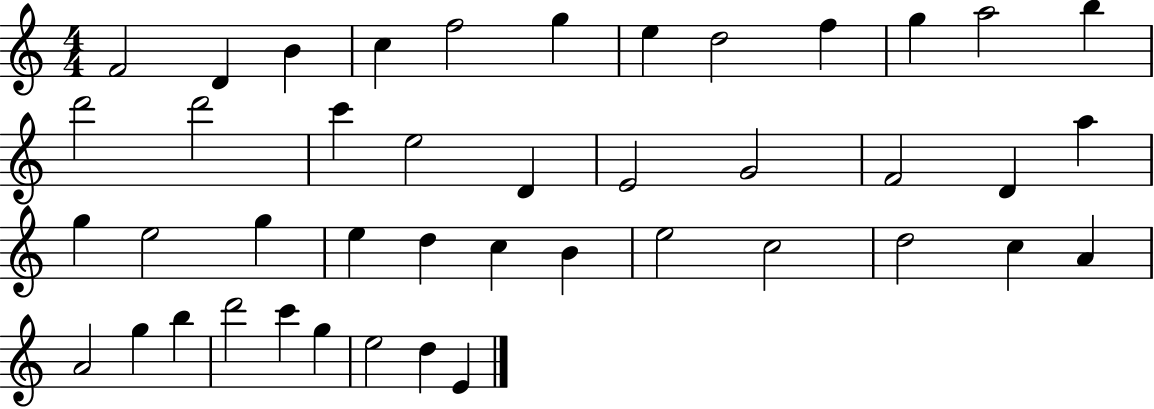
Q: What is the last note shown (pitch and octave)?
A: E4